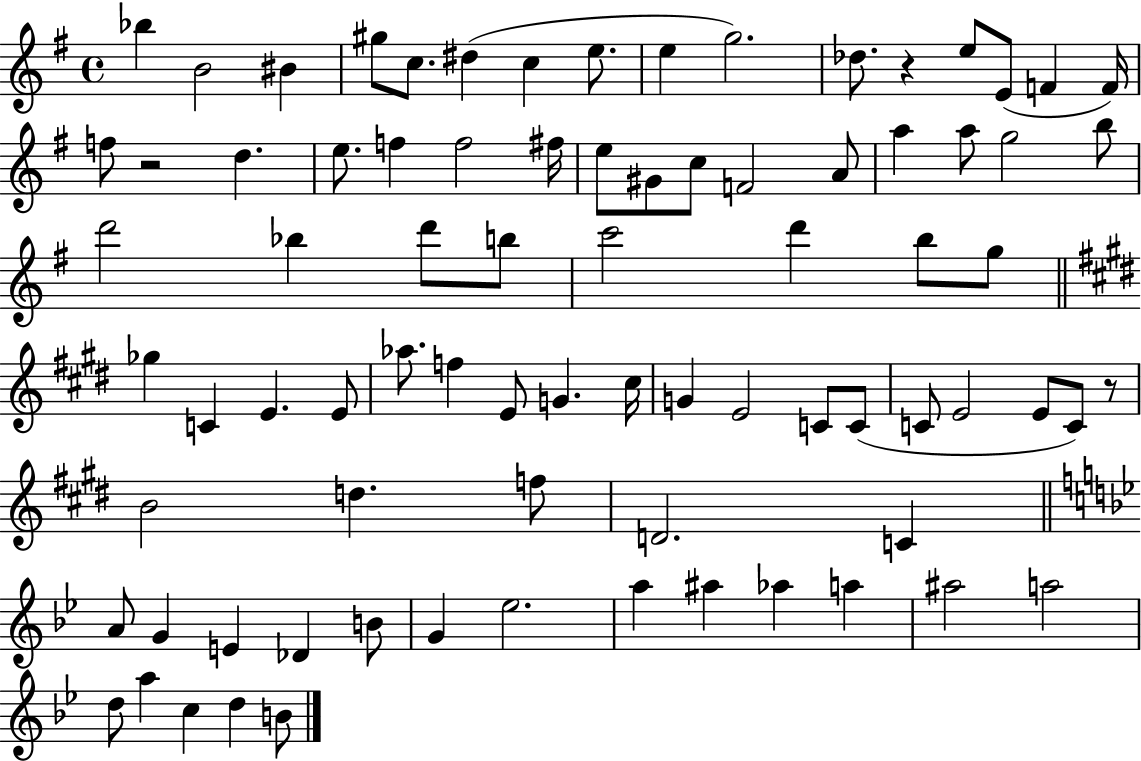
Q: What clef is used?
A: treble